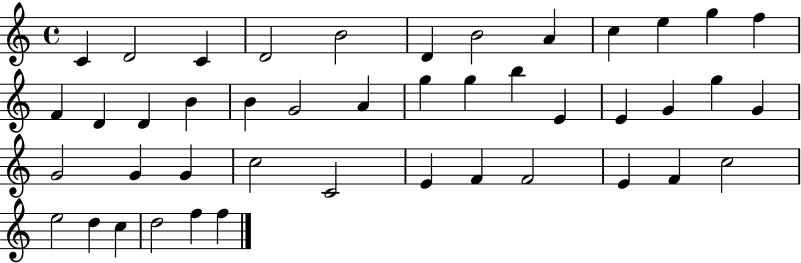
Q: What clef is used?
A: treble